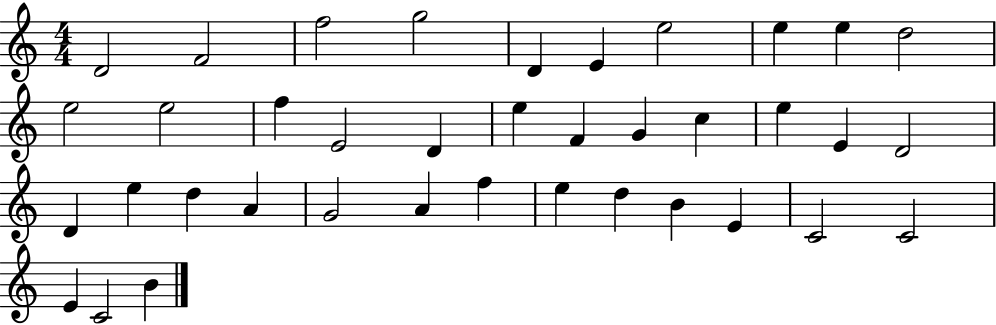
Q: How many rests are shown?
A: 0